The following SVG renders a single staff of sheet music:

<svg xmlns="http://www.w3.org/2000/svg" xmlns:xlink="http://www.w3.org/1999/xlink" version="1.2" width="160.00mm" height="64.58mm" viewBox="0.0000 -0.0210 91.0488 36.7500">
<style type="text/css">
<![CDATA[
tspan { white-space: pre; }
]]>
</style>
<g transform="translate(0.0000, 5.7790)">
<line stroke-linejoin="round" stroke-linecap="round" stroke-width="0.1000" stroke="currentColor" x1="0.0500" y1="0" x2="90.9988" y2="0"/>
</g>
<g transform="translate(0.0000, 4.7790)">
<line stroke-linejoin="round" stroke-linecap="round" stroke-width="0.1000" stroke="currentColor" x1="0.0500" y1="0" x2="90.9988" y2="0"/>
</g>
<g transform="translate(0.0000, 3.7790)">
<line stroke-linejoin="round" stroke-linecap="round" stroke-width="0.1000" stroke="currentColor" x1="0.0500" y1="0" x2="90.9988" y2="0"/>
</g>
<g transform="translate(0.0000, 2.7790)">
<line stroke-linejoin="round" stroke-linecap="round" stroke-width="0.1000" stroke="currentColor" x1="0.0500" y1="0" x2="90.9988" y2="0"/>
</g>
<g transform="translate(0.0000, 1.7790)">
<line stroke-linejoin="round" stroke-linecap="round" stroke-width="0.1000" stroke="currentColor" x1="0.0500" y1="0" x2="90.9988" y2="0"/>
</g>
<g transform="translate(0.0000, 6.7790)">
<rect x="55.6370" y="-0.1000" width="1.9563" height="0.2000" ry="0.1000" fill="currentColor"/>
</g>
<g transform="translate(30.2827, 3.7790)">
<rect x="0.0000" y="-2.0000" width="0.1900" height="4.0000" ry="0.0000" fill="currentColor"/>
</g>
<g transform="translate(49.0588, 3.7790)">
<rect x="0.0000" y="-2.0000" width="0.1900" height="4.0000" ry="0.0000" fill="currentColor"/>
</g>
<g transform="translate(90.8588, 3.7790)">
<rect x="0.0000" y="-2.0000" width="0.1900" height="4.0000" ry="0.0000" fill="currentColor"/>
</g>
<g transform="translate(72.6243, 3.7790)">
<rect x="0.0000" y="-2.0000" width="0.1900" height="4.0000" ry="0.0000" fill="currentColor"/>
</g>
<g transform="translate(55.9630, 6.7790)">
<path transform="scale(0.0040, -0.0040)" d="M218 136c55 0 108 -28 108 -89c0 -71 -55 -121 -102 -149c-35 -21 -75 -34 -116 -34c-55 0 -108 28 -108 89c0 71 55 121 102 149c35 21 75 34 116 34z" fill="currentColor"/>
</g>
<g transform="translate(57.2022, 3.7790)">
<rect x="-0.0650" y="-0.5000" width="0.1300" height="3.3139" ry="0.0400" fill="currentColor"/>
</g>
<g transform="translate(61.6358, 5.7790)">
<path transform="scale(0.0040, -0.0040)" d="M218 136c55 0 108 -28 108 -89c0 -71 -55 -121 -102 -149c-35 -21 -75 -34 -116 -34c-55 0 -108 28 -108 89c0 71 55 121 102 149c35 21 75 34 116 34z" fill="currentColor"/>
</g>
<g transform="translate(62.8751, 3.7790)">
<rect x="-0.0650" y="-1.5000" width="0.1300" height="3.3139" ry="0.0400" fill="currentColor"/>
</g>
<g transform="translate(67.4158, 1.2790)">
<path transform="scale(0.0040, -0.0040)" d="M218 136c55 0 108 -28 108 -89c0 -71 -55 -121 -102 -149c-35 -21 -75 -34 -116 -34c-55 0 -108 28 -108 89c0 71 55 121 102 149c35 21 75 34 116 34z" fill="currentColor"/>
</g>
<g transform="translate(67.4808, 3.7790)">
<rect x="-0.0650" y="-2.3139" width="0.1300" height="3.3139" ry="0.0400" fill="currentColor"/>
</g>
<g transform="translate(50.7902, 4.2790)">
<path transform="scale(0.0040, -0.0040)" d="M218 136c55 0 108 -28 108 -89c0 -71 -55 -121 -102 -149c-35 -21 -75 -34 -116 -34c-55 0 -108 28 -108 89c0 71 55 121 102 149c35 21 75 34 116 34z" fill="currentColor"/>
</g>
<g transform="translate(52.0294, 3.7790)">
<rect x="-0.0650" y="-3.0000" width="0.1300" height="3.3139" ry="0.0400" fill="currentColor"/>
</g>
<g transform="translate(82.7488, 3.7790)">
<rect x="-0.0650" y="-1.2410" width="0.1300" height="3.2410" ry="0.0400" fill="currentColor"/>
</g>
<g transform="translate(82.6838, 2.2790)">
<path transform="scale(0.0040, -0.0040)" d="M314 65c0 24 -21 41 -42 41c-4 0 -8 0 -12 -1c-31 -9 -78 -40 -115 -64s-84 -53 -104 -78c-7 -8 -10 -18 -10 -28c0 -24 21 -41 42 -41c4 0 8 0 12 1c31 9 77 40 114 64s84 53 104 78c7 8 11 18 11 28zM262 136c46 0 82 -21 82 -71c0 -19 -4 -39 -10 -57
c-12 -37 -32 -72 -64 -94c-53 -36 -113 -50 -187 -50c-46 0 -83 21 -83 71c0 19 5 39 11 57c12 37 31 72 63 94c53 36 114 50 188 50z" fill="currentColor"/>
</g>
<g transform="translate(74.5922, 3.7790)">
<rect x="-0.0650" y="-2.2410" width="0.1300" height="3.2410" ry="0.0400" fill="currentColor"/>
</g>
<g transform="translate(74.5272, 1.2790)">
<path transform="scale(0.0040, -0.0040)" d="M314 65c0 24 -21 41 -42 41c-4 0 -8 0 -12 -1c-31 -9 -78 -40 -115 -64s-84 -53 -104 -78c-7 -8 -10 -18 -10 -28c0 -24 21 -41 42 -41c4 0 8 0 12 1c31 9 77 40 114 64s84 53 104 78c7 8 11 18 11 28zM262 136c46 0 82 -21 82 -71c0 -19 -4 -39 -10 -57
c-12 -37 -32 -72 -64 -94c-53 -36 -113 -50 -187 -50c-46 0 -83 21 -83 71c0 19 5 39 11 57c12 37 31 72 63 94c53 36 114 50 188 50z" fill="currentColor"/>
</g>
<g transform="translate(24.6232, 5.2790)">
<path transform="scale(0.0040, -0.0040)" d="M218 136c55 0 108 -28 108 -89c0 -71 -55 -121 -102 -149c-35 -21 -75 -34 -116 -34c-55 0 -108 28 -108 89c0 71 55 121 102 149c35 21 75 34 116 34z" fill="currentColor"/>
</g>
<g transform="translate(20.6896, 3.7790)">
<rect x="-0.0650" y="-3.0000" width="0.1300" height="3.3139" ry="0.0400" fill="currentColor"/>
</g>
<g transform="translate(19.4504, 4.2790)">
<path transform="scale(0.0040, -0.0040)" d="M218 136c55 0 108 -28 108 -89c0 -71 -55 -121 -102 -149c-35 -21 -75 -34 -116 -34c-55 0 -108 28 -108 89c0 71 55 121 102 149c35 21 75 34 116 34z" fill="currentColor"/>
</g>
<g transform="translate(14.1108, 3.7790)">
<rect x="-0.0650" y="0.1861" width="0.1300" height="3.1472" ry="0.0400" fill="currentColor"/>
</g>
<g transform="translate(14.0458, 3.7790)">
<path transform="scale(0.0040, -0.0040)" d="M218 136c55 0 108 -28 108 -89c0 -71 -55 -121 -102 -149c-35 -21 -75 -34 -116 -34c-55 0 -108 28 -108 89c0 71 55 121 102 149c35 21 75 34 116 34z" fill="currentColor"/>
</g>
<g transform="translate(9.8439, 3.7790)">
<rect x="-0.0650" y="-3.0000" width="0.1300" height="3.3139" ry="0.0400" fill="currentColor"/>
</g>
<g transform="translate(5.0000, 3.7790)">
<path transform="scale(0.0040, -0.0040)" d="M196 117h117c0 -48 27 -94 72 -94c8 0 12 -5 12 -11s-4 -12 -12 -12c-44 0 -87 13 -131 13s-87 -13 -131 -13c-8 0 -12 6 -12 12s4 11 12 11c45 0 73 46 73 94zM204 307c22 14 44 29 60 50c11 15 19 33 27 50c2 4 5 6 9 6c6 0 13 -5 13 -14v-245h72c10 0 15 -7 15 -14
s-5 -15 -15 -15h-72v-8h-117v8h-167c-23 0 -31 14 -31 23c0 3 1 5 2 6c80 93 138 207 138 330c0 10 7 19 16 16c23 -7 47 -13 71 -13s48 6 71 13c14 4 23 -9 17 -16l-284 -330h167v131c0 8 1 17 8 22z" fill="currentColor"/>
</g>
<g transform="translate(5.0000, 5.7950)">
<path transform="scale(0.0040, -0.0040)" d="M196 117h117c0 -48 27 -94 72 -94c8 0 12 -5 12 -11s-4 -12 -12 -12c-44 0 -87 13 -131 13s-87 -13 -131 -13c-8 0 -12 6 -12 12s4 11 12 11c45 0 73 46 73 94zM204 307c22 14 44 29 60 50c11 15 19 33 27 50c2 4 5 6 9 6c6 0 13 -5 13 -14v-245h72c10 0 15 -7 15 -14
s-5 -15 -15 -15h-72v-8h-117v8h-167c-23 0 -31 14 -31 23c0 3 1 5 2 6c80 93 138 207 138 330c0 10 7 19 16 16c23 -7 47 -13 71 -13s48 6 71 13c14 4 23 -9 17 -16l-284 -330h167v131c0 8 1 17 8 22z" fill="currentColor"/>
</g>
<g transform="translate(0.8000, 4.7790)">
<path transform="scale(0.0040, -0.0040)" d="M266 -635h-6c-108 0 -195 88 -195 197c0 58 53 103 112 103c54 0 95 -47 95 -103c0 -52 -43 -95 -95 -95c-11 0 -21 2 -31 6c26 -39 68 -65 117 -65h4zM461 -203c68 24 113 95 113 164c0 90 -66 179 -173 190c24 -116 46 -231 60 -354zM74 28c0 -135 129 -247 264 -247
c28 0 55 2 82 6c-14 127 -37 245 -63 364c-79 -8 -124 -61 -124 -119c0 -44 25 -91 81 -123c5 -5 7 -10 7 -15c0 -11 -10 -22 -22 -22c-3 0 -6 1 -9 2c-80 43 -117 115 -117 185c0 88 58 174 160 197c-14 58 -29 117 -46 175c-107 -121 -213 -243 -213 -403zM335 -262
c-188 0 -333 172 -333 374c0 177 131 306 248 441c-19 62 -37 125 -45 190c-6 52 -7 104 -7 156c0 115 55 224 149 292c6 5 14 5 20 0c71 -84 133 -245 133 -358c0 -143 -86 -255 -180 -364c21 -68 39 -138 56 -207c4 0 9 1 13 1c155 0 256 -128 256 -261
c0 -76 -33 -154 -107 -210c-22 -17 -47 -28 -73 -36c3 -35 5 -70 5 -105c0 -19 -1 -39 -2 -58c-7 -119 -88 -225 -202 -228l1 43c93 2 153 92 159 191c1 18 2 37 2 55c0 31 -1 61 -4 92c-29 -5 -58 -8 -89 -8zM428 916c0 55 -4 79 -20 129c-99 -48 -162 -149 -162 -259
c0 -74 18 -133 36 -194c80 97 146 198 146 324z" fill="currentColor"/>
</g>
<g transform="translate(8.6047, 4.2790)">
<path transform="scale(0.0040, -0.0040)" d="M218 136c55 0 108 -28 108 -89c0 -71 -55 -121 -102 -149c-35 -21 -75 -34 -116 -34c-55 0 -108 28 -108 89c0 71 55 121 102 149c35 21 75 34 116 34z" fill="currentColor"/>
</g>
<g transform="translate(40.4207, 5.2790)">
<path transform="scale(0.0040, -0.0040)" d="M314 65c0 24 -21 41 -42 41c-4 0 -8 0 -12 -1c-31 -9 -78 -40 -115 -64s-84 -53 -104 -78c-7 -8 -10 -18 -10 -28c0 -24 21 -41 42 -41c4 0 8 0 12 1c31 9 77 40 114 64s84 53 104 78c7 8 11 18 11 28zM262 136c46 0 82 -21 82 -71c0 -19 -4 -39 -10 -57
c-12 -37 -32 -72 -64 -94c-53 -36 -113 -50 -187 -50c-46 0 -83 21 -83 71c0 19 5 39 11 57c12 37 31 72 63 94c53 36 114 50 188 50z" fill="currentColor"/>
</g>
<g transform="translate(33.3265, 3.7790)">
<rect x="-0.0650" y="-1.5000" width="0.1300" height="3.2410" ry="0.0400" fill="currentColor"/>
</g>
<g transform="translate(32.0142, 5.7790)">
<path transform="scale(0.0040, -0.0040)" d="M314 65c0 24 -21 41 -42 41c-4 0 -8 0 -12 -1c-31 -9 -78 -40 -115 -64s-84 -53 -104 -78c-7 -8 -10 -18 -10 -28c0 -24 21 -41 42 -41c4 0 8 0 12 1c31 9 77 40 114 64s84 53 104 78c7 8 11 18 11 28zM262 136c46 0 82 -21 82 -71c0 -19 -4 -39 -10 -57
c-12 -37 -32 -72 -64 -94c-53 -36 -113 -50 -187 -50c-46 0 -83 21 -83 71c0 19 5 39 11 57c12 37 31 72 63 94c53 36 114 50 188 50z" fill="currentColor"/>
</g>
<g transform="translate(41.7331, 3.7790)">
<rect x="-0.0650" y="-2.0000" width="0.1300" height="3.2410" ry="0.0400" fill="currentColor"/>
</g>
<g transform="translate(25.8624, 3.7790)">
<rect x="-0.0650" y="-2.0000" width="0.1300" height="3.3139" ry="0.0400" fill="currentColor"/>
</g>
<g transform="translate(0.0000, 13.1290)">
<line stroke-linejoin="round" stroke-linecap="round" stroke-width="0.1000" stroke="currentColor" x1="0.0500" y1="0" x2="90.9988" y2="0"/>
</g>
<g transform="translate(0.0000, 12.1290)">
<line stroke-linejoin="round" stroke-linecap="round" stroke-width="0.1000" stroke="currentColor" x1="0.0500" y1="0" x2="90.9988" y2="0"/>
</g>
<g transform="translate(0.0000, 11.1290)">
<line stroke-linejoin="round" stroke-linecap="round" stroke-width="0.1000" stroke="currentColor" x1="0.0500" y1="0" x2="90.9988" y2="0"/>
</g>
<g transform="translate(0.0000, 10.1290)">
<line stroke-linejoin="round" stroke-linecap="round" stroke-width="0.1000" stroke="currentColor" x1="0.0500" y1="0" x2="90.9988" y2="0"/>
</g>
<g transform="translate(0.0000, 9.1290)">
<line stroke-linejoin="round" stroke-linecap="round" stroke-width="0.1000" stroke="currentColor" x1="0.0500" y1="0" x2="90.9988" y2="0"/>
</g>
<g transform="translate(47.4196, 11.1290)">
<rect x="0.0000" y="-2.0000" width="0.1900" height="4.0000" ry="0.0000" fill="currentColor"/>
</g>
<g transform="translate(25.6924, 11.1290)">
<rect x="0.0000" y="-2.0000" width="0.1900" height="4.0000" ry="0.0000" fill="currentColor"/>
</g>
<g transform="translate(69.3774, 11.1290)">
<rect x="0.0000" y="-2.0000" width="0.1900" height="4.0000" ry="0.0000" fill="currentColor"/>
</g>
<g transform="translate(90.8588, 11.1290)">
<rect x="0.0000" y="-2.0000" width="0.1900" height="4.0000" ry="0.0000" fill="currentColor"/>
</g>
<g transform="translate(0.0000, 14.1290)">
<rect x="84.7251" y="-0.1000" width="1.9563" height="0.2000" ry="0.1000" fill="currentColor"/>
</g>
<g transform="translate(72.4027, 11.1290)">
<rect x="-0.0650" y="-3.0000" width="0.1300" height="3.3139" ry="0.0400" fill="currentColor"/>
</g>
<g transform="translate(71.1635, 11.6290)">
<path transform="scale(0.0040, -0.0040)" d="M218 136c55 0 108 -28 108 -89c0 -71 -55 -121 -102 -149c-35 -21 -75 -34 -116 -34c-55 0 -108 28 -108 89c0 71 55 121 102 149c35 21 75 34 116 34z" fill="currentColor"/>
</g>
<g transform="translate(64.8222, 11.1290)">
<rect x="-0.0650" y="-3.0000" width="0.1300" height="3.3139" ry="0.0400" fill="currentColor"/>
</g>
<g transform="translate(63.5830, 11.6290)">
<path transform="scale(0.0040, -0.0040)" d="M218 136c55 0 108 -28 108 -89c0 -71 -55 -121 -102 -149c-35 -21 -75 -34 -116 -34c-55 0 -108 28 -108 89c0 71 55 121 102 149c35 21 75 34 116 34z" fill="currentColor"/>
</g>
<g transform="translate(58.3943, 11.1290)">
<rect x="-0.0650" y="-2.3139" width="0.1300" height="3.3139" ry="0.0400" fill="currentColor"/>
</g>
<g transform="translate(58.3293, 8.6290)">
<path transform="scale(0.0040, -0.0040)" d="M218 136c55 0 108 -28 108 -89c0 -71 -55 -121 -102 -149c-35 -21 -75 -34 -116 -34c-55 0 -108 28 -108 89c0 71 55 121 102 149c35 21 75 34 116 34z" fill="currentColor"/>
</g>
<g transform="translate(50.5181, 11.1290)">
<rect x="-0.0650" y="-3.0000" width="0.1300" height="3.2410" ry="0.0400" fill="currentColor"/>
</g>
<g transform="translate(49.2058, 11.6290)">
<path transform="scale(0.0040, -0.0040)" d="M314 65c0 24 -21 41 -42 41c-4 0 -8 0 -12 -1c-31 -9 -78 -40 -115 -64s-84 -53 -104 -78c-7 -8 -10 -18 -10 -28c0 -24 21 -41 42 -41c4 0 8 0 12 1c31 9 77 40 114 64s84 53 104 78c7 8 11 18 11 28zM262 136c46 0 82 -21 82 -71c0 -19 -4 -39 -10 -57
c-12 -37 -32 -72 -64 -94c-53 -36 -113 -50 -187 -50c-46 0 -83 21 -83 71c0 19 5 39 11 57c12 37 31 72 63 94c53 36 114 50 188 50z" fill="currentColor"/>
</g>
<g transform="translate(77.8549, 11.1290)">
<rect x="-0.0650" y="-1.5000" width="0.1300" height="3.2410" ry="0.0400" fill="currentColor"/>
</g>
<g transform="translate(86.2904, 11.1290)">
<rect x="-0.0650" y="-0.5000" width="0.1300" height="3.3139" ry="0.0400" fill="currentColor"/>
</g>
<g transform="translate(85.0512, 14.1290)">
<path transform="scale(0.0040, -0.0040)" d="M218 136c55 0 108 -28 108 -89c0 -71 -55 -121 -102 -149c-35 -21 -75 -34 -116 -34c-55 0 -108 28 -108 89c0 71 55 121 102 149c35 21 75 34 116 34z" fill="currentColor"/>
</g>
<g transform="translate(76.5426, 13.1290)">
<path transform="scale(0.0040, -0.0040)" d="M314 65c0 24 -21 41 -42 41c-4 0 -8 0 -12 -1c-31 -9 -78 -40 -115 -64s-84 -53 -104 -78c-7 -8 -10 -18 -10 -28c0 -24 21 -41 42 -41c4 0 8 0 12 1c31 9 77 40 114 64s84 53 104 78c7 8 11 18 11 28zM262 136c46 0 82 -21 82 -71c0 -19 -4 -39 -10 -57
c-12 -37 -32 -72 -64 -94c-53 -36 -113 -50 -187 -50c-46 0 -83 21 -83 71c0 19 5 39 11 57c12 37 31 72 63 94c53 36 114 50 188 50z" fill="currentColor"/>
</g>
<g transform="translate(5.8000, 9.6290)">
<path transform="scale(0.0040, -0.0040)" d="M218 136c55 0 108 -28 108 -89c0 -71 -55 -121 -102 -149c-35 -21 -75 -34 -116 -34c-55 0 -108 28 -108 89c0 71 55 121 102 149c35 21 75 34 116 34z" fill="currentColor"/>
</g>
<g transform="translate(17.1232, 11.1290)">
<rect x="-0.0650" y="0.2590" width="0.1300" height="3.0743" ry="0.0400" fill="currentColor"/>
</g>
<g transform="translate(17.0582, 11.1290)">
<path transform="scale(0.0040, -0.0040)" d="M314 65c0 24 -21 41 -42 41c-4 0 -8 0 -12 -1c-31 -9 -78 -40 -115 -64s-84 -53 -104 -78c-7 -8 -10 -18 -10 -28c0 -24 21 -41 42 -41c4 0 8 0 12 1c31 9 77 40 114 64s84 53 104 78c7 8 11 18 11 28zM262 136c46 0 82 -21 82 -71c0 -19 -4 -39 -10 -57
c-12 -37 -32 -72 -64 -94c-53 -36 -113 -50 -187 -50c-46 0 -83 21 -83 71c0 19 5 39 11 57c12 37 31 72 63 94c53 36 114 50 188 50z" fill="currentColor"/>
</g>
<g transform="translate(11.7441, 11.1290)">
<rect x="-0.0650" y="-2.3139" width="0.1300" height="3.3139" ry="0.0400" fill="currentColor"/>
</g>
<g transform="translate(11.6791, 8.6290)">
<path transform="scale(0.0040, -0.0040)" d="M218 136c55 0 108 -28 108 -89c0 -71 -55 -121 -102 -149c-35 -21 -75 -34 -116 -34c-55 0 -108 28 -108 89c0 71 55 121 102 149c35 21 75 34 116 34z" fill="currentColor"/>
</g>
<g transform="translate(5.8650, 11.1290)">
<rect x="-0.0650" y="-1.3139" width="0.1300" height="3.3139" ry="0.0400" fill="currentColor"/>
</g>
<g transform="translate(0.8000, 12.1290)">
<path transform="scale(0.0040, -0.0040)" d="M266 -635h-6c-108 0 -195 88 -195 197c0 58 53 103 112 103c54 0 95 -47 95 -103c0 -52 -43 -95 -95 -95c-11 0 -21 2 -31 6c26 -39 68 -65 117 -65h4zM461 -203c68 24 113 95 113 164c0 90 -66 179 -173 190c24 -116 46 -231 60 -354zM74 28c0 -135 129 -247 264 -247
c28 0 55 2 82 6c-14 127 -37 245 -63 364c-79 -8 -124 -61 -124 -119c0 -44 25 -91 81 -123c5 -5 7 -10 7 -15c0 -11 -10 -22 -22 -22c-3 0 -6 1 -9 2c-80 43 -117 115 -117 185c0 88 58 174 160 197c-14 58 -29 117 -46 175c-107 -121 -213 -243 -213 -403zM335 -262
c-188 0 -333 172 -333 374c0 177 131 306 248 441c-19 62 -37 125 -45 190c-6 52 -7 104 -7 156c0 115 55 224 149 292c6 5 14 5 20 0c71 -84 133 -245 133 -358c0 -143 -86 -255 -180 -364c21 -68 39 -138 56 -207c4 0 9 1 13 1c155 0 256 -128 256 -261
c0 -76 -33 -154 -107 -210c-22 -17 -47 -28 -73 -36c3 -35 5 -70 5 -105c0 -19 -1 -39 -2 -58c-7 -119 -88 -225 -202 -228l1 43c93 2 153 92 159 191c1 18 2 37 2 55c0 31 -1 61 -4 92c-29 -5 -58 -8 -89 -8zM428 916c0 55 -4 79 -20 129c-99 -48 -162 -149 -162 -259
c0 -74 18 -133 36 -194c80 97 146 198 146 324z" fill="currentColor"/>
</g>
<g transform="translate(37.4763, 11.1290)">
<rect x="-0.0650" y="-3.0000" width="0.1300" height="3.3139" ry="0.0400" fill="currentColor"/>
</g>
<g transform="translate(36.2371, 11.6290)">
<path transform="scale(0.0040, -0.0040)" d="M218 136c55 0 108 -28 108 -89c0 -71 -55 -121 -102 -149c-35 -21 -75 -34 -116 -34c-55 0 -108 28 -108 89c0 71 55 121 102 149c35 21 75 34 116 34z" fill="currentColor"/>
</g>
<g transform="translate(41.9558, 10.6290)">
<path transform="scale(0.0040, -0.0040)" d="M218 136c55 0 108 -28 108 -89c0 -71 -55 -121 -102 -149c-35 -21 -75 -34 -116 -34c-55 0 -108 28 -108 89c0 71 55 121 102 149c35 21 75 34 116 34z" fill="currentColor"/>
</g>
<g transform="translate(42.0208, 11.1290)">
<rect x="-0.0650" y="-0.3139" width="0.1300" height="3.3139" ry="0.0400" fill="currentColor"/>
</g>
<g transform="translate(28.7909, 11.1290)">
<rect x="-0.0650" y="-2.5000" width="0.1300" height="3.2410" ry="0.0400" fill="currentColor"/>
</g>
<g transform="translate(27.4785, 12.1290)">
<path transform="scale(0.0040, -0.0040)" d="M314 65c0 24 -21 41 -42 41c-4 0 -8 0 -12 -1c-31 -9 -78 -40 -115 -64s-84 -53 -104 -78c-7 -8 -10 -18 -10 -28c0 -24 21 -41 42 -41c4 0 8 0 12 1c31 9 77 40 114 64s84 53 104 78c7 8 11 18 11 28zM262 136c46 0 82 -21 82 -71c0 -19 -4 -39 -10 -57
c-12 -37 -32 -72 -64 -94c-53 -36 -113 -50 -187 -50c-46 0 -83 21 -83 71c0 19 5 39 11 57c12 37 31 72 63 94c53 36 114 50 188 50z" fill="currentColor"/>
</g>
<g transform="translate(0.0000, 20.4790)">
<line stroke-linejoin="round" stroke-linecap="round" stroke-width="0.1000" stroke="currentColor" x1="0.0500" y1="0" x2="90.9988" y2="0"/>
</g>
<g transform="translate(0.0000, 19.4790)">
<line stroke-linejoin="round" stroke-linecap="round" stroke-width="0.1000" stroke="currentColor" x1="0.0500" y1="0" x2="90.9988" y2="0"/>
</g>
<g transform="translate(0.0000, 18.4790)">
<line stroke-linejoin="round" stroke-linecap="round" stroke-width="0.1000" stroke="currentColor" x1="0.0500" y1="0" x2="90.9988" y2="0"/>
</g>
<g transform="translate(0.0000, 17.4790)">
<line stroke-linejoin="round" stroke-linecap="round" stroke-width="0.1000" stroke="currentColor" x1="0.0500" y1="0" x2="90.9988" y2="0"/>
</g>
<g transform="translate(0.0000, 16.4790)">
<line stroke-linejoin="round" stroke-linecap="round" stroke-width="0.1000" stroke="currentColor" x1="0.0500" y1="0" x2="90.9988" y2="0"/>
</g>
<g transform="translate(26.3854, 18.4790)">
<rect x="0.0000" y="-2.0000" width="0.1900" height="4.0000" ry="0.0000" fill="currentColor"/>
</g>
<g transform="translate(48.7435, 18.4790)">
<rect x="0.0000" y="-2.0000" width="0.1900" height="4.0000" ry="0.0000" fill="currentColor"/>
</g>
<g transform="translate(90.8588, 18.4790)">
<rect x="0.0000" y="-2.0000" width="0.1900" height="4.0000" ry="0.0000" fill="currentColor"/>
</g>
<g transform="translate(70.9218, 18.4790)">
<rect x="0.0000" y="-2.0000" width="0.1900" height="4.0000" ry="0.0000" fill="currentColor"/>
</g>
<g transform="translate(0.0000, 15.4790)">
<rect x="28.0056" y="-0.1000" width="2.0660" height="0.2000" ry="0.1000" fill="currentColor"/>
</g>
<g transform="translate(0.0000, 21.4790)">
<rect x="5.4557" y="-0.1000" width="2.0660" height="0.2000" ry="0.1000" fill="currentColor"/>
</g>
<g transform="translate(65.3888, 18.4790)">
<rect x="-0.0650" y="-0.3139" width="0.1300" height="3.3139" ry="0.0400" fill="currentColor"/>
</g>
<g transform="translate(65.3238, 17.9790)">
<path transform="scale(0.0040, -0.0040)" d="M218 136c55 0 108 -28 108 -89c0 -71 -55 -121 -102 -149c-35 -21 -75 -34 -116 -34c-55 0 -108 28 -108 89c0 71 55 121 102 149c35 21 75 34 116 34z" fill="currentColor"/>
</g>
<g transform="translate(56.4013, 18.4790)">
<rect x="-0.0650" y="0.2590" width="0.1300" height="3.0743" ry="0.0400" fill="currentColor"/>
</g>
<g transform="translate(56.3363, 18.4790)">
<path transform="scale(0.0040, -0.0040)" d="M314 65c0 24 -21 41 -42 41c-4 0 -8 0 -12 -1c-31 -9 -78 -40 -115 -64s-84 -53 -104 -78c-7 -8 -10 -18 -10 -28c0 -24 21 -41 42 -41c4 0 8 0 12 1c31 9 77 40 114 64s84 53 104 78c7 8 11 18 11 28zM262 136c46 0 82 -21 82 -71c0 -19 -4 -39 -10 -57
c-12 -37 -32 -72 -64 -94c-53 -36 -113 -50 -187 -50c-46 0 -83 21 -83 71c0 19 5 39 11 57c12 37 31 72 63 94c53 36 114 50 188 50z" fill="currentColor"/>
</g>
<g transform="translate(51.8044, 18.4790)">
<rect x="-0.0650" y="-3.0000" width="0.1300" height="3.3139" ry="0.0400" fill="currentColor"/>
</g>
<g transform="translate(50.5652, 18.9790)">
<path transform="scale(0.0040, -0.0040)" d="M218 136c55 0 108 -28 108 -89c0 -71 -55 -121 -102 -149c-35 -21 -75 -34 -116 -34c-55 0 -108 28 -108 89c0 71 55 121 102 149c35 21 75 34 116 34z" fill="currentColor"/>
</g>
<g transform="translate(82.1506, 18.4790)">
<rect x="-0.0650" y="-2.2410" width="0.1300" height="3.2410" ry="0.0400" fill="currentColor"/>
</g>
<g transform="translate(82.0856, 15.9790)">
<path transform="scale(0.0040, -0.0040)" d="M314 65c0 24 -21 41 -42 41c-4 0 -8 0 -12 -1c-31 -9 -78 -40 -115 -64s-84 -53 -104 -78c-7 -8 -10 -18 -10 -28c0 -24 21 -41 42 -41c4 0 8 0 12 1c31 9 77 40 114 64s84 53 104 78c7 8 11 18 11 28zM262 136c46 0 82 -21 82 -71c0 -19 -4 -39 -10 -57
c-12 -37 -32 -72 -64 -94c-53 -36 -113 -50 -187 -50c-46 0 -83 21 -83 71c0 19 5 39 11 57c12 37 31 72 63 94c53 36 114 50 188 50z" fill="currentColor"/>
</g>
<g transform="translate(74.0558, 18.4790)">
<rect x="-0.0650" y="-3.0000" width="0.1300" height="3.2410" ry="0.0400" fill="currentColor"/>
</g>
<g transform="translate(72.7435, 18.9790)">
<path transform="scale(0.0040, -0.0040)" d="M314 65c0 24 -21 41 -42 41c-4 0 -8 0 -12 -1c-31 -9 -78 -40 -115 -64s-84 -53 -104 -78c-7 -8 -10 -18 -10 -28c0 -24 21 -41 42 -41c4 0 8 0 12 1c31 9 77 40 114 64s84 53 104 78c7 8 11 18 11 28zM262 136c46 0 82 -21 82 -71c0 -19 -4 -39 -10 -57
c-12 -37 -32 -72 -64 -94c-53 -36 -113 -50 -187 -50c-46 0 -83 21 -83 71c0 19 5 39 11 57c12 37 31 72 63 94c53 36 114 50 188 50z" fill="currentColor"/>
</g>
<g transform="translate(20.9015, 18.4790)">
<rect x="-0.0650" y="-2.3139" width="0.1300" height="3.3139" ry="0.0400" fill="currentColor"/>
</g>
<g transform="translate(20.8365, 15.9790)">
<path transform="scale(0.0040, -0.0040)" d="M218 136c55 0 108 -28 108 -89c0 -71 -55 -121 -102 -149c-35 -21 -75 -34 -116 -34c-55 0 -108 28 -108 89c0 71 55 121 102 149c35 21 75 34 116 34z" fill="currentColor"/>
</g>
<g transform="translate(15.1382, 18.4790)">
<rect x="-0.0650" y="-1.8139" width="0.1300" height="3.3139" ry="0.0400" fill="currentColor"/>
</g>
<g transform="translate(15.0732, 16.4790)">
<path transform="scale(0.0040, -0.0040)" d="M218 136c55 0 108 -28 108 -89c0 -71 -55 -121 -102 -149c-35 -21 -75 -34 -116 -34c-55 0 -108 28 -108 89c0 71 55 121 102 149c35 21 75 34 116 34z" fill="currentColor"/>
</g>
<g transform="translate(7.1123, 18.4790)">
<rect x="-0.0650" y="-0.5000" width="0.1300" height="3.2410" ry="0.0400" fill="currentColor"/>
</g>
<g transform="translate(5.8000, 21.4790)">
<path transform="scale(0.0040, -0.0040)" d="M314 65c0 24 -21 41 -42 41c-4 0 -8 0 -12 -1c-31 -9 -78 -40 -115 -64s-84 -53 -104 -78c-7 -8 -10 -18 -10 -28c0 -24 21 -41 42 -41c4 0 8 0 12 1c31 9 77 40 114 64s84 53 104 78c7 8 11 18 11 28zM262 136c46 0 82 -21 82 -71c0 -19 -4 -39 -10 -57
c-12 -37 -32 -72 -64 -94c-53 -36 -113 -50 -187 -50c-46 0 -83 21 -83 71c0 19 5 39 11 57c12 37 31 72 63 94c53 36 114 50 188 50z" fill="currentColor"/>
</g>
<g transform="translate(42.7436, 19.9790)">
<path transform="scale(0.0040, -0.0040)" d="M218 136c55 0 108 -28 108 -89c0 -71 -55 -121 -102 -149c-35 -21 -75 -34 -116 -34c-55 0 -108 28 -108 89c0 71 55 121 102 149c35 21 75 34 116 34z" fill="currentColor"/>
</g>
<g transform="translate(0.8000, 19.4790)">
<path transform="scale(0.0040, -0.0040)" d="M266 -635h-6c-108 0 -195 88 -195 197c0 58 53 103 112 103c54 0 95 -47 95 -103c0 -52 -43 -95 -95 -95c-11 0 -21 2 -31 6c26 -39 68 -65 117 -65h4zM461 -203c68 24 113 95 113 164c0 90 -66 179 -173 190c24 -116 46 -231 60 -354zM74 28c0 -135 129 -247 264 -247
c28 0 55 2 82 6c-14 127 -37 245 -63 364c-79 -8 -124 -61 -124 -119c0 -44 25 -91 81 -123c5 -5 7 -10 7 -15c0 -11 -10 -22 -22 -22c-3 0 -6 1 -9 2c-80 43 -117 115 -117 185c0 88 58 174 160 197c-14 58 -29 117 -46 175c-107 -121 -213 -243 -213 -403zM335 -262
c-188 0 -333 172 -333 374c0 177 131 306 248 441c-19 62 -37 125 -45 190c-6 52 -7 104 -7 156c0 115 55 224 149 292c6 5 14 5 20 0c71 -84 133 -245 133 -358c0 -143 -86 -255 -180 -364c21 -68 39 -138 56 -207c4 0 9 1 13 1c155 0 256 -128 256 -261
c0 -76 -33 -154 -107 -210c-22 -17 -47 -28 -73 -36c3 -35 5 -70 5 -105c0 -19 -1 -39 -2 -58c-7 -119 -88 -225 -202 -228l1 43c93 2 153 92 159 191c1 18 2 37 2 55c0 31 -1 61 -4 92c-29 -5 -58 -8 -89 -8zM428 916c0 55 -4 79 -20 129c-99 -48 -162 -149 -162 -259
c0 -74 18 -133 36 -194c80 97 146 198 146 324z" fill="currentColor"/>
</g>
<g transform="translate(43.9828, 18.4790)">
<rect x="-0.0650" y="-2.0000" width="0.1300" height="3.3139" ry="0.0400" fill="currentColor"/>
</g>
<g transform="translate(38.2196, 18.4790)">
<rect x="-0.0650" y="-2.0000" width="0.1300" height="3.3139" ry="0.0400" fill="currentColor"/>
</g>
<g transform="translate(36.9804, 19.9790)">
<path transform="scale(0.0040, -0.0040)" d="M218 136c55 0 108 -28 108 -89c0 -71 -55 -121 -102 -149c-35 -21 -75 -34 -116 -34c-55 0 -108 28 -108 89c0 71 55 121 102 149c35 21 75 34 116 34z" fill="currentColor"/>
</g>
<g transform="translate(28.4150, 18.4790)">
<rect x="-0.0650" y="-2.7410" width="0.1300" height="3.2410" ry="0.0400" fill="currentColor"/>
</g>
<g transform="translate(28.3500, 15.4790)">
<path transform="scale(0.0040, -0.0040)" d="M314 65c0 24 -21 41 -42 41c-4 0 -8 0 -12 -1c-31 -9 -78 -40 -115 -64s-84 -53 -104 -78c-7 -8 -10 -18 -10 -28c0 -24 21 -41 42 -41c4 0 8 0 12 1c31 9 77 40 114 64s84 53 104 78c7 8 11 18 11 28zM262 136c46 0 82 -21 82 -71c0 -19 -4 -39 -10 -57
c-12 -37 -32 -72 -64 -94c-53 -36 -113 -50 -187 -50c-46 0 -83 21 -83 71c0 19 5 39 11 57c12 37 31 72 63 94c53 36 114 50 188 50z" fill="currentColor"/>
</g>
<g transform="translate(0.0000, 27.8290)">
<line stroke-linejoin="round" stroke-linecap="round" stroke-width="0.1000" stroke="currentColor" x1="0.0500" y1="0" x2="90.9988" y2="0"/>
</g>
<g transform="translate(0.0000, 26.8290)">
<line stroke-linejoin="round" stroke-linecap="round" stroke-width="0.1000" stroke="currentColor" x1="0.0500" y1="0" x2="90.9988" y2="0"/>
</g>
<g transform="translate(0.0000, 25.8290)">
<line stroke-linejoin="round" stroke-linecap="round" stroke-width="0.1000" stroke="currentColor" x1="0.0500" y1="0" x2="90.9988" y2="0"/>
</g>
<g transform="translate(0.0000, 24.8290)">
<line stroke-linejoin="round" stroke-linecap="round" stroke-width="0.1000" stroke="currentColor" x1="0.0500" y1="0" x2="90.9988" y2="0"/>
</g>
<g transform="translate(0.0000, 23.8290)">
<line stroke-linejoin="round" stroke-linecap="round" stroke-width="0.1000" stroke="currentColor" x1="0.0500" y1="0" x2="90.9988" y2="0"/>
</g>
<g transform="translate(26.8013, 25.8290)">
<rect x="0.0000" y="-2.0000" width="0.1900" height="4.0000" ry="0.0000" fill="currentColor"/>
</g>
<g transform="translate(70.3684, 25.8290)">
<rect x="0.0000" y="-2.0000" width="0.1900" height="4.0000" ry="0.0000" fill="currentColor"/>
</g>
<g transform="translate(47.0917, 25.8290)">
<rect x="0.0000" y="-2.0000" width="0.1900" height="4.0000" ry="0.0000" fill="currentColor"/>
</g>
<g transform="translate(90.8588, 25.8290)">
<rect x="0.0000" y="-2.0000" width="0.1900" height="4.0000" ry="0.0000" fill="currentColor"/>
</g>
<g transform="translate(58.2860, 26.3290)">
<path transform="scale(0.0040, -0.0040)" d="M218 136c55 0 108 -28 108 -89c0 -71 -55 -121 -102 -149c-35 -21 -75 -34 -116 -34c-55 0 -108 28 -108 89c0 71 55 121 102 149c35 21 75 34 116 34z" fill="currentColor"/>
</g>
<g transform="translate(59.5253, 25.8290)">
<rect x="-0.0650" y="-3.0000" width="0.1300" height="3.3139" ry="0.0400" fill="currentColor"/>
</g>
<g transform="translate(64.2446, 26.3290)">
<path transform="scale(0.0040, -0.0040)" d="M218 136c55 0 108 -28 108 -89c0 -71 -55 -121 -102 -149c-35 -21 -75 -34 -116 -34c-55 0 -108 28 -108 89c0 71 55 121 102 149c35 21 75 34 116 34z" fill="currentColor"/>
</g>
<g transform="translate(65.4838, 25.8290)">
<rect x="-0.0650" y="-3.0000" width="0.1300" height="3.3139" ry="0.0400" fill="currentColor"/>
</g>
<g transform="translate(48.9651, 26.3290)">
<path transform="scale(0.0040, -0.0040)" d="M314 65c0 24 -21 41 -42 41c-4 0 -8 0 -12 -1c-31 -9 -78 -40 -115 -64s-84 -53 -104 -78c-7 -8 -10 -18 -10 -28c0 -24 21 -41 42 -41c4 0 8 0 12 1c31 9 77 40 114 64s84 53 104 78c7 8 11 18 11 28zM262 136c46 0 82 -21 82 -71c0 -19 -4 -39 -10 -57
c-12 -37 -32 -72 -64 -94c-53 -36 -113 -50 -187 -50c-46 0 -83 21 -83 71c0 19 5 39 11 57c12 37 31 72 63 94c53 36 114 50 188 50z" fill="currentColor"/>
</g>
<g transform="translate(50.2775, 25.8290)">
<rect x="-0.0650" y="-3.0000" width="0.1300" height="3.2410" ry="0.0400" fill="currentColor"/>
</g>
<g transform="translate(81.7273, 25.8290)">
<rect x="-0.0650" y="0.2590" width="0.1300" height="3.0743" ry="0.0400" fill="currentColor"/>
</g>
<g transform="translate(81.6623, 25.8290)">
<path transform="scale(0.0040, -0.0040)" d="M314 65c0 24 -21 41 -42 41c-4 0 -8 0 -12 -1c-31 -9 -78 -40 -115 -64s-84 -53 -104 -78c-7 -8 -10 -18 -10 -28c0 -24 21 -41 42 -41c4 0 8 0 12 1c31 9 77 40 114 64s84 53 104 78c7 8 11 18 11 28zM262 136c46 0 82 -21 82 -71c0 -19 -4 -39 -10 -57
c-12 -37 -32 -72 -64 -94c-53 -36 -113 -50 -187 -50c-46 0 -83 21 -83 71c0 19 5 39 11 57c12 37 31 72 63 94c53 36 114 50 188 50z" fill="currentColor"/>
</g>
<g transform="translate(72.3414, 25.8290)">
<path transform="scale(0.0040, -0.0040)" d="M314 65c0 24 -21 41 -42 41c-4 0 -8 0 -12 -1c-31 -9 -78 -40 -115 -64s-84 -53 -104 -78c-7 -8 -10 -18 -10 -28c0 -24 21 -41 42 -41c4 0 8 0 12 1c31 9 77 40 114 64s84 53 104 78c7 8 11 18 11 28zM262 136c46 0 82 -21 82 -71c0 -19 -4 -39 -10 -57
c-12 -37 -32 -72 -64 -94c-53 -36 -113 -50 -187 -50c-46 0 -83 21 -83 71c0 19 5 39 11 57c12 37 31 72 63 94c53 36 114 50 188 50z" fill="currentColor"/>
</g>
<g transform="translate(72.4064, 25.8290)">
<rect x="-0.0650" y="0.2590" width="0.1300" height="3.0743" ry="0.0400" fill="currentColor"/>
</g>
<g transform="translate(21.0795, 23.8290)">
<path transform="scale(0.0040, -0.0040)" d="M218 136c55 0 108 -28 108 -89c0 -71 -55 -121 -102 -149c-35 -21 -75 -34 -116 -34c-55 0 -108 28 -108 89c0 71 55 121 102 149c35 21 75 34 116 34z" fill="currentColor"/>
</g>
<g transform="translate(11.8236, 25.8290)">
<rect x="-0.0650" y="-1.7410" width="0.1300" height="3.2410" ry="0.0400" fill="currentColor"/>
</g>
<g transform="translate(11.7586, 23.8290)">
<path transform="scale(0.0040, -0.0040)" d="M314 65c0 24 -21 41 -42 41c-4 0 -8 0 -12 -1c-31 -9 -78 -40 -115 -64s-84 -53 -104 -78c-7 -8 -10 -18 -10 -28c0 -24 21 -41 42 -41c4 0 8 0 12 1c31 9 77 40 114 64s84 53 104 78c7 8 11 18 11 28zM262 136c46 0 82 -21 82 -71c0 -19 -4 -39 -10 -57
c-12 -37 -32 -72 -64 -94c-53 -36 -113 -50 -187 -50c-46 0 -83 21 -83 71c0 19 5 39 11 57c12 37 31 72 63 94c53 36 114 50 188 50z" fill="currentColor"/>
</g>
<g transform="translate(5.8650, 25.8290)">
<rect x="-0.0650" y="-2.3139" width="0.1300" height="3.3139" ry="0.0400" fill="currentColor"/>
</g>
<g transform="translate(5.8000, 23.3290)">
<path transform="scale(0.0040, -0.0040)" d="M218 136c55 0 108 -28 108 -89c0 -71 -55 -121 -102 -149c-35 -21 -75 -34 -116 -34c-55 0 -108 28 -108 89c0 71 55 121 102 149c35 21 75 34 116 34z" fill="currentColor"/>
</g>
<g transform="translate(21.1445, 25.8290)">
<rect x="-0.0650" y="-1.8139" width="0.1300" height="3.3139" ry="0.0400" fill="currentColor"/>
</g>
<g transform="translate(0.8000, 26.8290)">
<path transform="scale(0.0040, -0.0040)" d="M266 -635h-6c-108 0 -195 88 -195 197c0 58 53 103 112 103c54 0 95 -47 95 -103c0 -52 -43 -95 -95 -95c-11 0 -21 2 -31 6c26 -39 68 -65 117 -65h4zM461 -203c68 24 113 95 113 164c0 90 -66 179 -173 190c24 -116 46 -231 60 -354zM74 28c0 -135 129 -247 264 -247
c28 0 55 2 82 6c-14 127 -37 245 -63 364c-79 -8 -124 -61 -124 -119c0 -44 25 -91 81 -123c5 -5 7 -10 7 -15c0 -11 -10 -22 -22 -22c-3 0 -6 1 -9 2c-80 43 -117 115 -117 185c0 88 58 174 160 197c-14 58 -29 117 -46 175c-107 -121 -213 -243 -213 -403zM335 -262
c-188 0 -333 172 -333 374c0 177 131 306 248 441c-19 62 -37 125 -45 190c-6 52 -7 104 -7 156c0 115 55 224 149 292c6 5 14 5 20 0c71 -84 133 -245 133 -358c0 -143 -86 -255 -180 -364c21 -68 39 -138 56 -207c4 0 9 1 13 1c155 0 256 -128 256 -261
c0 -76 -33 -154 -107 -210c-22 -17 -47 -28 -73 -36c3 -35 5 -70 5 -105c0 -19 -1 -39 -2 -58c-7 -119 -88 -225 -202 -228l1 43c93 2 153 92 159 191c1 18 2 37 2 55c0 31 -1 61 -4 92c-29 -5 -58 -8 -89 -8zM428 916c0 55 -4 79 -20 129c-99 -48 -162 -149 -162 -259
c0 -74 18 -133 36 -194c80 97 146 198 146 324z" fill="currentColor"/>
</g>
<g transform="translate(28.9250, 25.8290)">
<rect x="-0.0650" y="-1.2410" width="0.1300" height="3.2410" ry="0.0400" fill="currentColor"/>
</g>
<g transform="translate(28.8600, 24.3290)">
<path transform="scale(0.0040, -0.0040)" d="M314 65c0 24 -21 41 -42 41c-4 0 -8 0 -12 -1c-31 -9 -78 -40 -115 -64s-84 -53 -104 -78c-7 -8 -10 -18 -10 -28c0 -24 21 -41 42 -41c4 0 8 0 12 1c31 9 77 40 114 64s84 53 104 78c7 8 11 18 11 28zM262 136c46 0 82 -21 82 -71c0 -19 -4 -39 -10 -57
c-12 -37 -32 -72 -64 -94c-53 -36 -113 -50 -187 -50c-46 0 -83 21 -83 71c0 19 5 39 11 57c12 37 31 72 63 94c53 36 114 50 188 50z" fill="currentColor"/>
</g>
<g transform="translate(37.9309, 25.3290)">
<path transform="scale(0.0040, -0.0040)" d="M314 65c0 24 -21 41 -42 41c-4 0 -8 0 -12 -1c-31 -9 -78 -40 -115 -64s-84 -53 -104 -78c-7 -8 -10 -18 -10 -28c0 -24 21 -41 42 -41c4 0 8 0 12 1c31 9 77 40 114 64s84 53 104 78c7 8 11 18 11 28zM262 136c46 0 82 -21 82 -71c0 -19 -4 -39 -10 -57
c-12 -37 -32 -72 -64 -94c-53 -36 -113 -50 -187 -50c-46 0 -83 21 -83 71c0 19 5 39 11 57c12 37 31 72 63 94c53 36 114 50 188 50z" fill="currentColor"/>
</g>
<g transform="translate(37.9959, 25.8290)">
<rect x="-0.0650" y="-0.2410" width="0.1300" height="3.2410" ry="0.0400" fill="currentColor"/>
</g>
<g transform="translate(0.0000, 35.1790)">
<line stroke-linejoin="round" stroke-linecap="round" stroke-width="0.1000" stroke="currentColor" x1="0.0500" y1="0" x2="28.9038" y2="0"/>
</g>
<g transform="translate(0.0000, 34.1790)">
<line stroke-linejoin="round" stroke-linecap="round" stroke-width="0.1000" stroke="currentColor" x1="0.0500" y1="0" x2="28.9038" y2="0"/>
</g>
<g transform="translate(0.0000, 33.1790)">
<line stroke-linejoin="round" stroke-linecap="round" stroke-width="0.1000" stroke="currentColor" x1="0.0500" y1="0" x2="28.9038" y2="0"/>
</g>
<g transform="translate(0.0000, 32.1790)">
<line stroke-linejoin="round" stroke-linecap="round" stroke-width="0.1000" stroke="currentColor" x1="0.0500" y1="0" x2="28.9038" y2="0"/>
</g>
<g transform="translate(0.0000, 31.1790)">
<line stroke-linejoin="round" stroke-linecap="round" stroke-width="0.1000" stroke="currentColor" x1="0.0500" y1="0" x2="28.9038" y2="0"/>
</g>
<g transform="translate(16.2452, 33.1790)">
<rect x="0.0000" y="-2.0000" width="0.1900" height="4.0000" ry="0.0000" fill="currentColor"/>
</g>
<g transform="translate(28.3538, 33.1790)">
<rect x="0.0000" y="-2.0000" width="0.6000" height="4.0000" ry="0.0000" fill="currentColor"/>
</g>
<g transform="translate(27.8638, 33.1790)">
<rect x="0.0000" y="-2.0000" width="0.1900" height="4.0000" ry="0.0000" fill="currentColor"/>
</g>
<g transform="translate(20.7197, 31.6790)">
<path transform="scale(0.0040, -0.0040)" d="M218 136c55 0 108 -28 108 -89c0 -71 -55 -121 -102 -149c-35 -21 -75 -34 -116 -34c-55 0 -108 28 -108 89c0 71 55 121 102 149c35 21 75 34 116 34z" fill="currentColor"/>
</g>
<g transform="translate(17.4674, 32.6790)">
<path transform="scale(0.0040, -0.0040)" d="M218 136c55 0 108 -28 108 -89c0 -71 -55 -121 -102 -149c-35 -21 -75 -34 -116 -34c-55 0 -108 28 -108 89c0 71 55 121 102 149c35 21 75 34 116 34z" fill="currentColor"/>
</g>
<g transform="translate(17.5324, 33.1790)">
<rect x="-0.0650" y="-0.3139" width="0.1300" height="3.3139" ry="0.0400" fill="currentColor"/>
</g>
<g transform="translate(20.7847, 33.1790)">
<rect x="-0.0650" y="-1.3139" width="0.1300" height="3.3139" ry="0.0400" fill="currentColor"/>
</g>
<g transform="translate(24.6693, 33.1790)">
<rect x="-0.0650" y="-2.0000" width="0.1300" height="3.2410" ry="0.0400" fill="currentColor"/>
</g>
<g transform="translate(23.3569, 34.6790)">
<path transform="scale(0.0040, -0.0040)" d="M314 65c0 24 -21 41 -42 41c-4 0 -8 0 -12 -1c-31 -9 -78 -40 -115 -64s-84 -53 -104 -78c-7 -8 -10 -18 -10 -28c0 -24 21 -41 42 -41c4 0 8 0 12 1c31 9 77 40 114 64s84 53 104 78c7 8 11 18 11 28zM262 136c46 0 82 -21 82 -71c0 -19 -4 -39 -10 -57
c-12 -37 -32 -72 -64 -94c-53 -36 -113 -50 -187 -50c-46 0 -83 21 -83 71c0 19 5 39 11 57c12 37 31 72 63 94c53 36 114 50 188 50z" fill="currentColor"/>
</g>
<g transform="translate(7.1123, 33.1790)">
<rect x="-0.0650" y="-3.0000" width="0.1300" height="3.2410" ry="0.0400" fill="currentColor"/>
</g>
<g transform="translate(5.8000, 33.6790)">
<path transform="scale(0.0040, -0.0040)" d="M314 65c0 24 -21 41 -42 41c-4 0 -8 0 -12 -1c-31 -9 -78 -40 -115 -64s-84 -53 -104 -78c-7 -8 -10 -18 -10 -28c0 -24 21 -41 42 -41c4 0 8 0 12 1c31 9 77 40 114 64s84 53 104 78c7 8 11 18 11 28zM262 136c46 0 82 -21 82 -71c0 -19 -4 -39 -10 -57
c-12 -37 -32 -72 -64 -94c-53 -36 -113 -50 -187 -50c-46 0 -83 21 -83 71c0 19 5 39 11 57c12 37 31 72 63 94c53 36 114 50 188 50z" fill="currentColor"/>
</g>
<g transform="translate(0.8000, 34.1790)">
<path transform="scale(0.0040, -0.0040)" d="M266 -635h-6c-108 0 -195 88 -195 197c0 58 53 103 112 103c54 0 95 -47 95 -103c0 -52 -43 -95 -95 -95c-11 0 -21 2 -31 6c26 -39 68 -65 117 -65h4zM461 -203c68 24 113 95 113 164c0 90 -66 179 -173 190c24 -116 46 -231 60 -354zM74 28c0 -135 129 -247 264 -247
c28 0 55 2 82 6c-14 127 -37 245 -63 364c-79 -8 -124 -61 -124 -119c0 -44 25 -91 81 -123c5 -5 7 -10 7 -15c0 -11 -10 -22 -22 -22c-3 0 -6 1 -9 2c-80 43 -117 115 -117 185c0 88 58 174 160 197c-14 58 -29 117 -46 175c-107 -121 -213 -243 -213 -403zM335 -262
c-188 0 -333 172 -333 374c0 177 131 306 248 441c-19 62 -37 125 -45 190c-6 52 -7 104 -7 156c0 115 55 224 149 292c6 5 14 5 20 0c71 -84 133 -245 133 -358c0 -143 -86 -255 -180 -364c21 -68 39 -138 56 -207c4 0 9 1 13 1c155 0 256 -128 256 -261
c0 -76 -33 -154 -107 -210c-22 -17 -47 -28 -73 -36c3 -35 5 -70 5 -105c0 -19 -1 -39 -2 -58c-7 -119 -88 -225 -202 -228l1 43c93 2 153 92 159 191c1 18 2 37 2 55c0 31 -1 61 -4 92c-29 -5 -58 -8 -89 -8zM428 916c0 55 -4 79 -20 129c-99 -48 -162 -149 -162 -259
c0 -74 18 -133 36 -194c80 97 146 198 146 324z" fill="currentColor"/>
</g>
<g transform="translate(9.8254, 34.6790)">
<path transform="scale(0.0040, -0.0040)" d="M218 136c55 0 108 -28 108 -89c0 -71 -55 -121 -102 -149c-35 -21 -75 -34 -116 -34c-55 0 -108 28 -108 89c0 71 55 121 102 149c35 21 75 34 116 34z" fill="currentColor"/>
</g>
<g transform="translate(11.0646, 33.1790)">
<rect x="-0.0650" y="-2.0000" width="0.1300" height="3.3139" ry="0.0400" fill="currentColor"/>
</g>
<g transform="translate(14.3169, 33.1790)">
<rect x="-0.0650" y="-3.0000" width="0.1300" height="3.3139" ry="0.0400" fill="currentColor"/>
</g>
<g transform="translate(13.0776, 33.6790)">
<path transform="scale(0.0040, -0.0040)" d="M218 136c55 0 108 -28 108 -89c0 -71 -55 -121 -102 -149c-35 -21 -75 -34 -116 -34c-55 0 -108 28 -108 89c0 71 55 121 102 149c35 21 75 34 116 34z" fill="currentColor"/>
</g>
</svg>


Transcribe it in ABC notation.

X:1
T:
M:4/4
L:1/8
K:C
A2 B2 A2 F2 | E4 F4 | A2 C2 E2 g2 | g4 e4 |
e2 g2 B4 | G4 A2 c2 | A4 g2 A2 | A2 E4 C2 |
C4 f2 g2 | a4 F2 F2 | A2 B4 c2 | A4 g4 |
g2 f4 f2 | e4 c4 | A4 A2 A2 | B4 B4 |
A4 F2 A2 | c2 e2 F4 |]